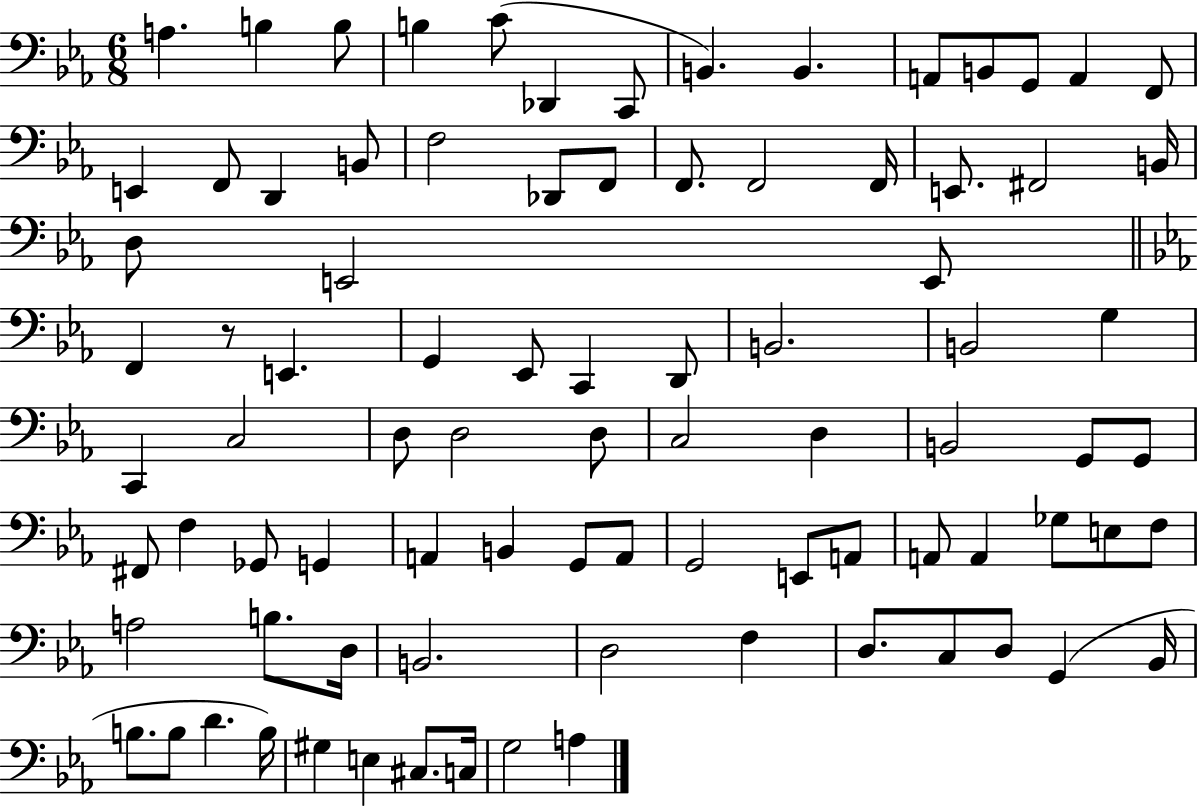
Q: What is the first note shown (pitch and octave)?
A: A3